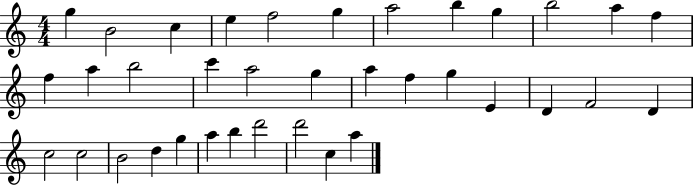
X:1
T:
M:4/4
L:1/8
K:C
g2 B4 c2 | e2 f4 g2 | a4 b2 g2 | b4 a2 f2 |
f2 a2 b4 | c'2 a4 g2 | a2 f2 g2 E2 | D2 F4 D2 |
c4 c4 | B4 d2 g2 | a2 b2 d'4 | d'4 c2 a2 |]